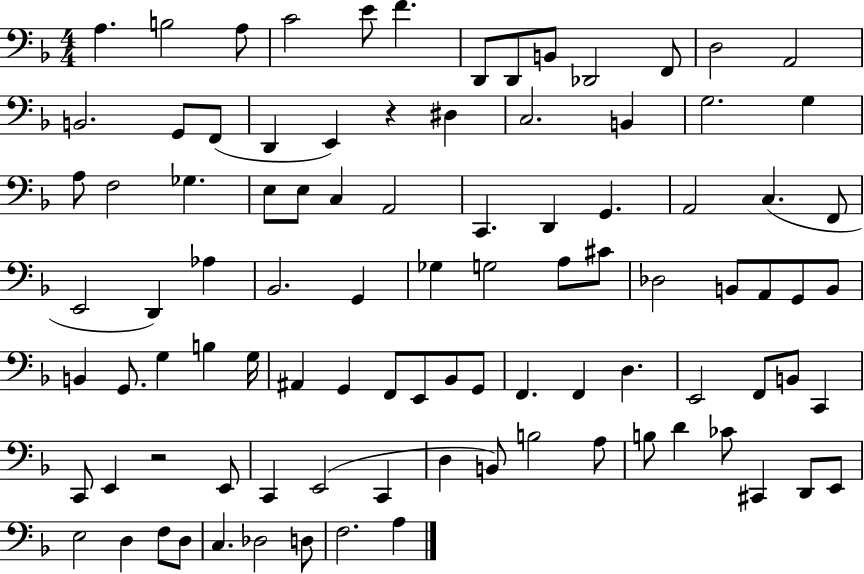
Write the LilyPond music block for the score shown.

{
  \clef bass
  \numericTimeSignature
  \time 4/4
  \key f \major
  a4. b2 a8 | c'2 e'8 f'4. | d,8 d,8 b,8 des,2 f,8 | d2 a,2 | \break b,2. g,8 f,8( | d,4 e,4) r4 dis4 | c2. b,4 | g2. g4 | \break a8 f2 ges4. | e8 e8 c4 a,2 | c,4. d,4 g,4. | a,2 c4.( f,8 | \break e,2 d,4) aes4 | bes,2. g,4 | ges4 g2 a8 cis'8 | des2 b,8 a,8 g,8 b,8 | \break b,4 g,8. g4 b4 g16 | ais,4 g,4 f,8 e,8 bes,8 g,8 | f,4. f,4 d4. | e,2 f,8 b,8 c,4 | \break c,8 e,4 r2 e,8 | c,4 e,2( c,4 | d4 b,8) b2 a8 | b8 d'4 ces'8 cis,4 d,8 e,8 | \break e2 d4 f8 d8 | c4. des2 d8 | f2. a4 | \bar "|."
}